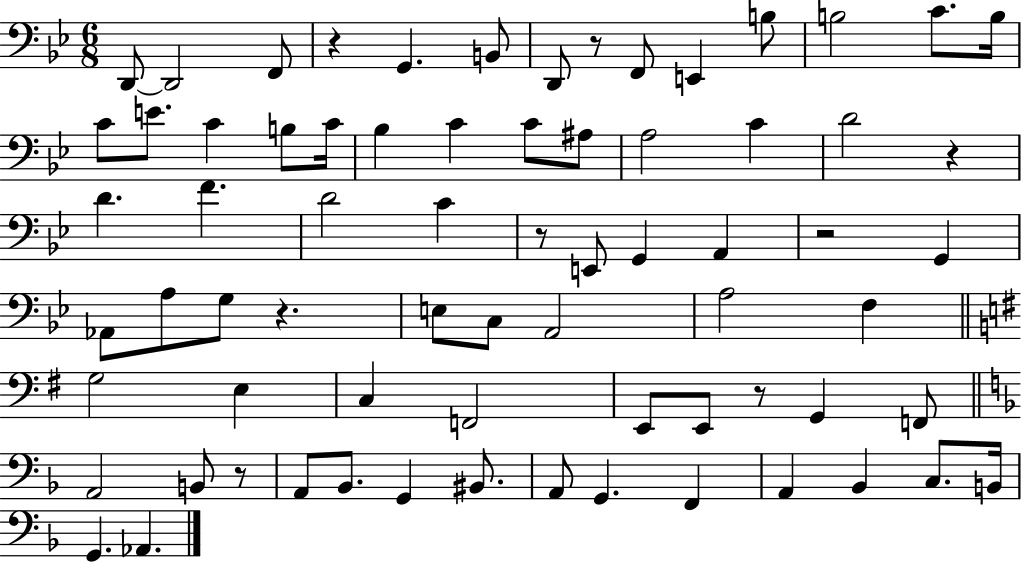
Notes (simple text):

D2/e D2/h F2/e R/q G2/q. B2/e D2/e R/e F2/e E2/q B3/e B3/h C4/e. B3/s C4/e E4/e. C4/q B3/e C4/s Bb3/q C4/q C4/e A#3/e A3/h C4/q D4/h R/q D4/q. F4/q. D4/h C4/q R/e E2/e G2/q A2/q R/h G2/q Ab2/e A3/e G3/e R/q. E3/e C3/e A2/h A3/h F3/q G3/h E3/q C3/q F2/h E2/e E2/e R/e G2/q F2/e A2/h B2/e R/e A2/e Bb2/e. G2/q B#2/e. A2/e G2/q. F2/q A2/q Bb2/q C3/e. B2/s G2/q. Ab2/q.